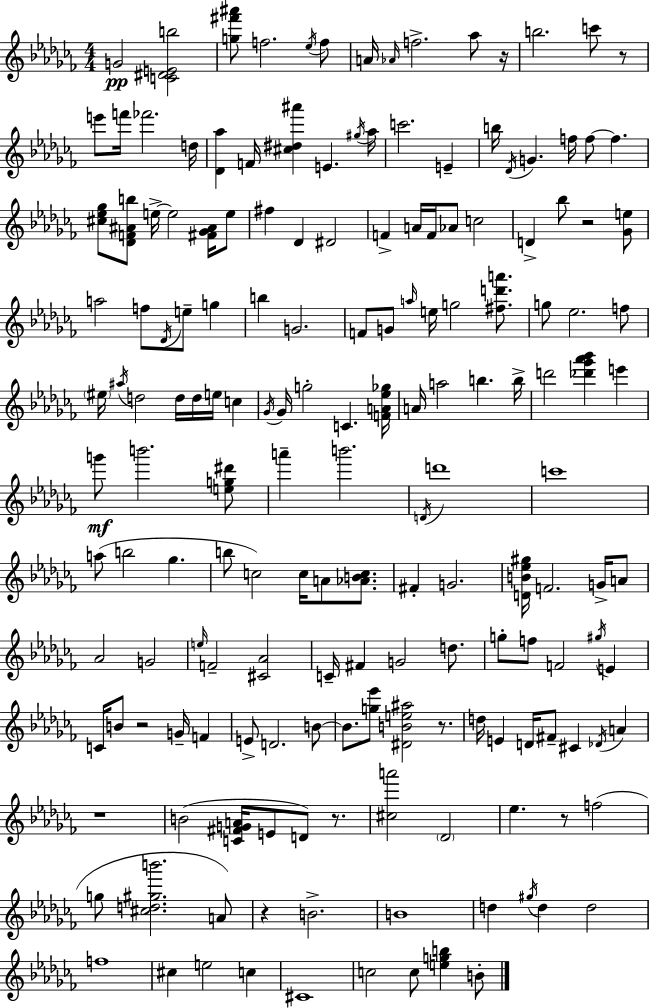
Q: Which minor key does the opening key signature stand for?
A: Ab minor